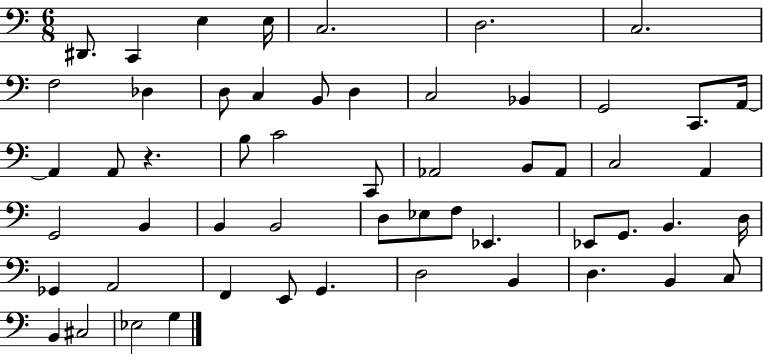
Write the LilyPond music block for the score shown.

{
  \clef bass
  \numericTimeSignature
  \time 6/8
  \key c \major
  dis,8. c,4 e4 e16 | c2. | d2. | c2. | \break f2 des4 | d8 c4 b,8 d4 | c2 bes,4 | g,2 c,8. a,16~ | \break a,4 a,8 r4. | b8 c'2 c,8 | aes,2 b,8 aes,8 | c2 a,4 | \break g,2 b,4 | b,4 b,2 | d8 ees8 f8 ees,4. | ees,8 g,8. b,4. d16 | \break ges,4 a,2 | f,4 e,8 g,4. | d2 b,4 | d4. b,4 c8 | \break b,4 cis2 | ees2 g4 | \bar "|."
}